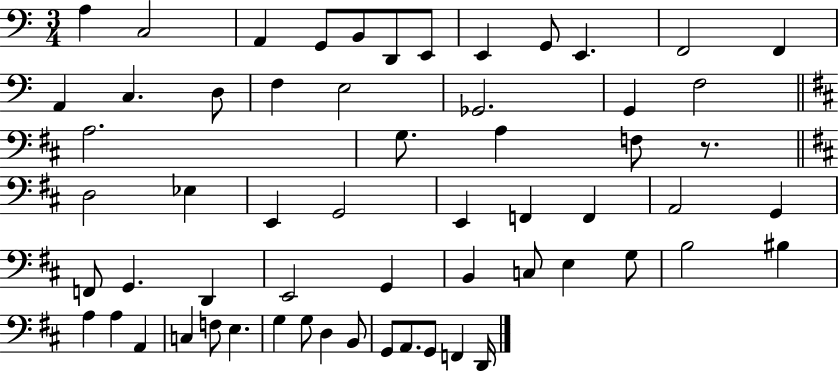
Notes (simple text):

A3/q C3/h A2/q G2/e B2/e D2/e E2/e E2/q G2/e E2/q. F2/h F2/q A2/q C3/q. D3/e F3/q E3/h Gb2/h. G2/q F3/h A3/h. G3/e. A3/q F3/e R/e. D3/h Eb3/q E2/q G2/h E2/q F2/q F2/q A2/h G2/q F2/e G2/q. D2/q E2/h G2/q B2/q C3/e E3/q G3/e B3/h B#3/q A3/q A3/q A2/q C3/q F3/e E3/q. G3/q G3/e D3/q B2/e G2/e A2/e. G2/e F2/q D2/s